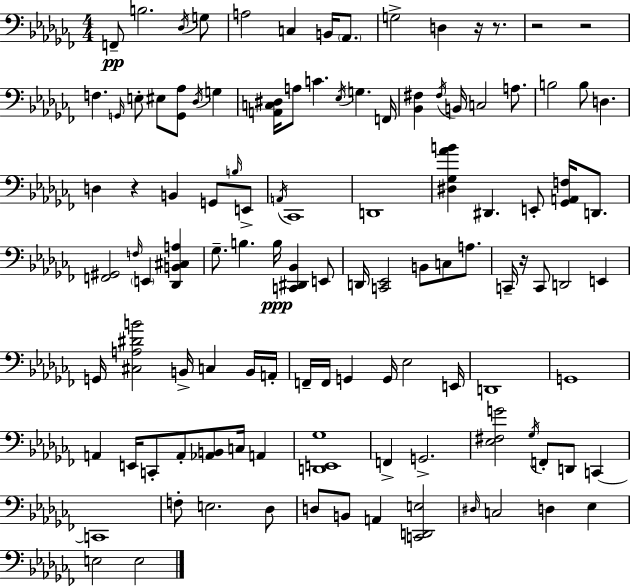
F2/e B3/h. {Db3/s} G3/e A3/h C3/q B2/s Ab2/e. G3/h D3/q R/s R/e. R/h R/h F3/q. {G2/s} E3/e E#3/e [G2,Ab3]/e {Db3/s} G3/q [A2,C3,D#3]/s A3/e C4/q. {Eb3/s} G3/q. F2/s [Bb2,F#3]/q {F#3/s} B2/s C3/h A3/e. B3/h B3/e D3/q. D3/q R/q B2/q G2/e {B3/s} E2/e {A2/s} Cb2/w D2/w [D#3,Gb3,Ab4,B4]/q D#2/q. E2/e [Gb2,A2,F3]/s D2/e. [F2,G#2]/h {F3/s} E2/q [Db2,B2,C#3,A3]/q Gb3/e. B3/q. B3/s [C2,D#2,Bb2]/q E2/e D2/s [C2,Eb2]/h B2/e C3/e A3/e. C2/s R/s C2/e D2/h E2/q G2/s [C#3,A3,D#4,B4]/h B2/s C3/q B2/s A2/s F2/s F2/s G2/q G2/s Eb3/h E2/s D2/w G2/w A2/q E2/s C2/e A2/e [Ab2,B2]/e C3/s A2/q [D2,E2,Gb3]/w F2/q G2/h. [Eb3,F#3,G4]/h {Gb3/s} F2/e D2/e C2/q C2/w F3/e E3/h. Db3/e D3/e B2/e A2/q [C2,D2,E3]/h {D#3/s} C3/h D3/q Eb3/q E3/h E3/h